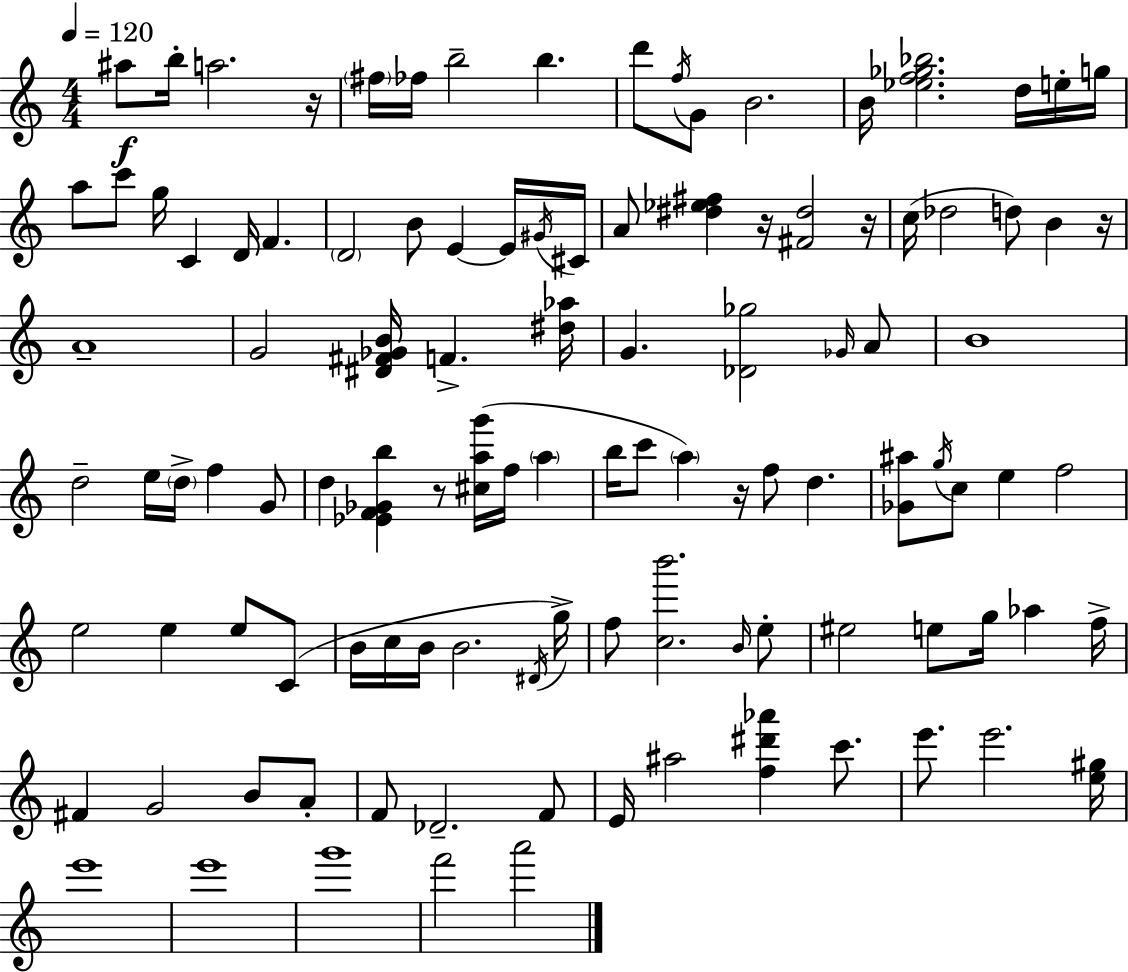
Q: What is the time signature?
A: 4/4